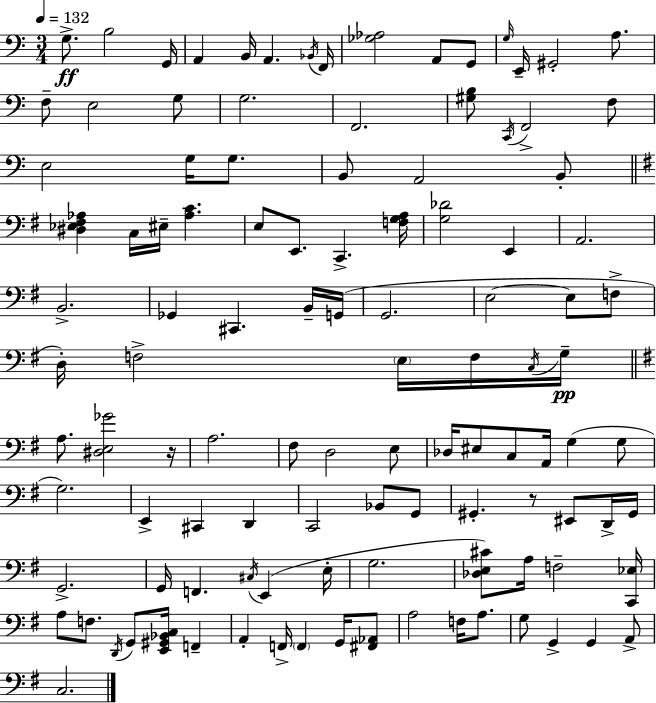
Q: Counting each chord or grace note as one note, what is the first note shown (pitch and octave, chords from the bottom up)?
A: G3